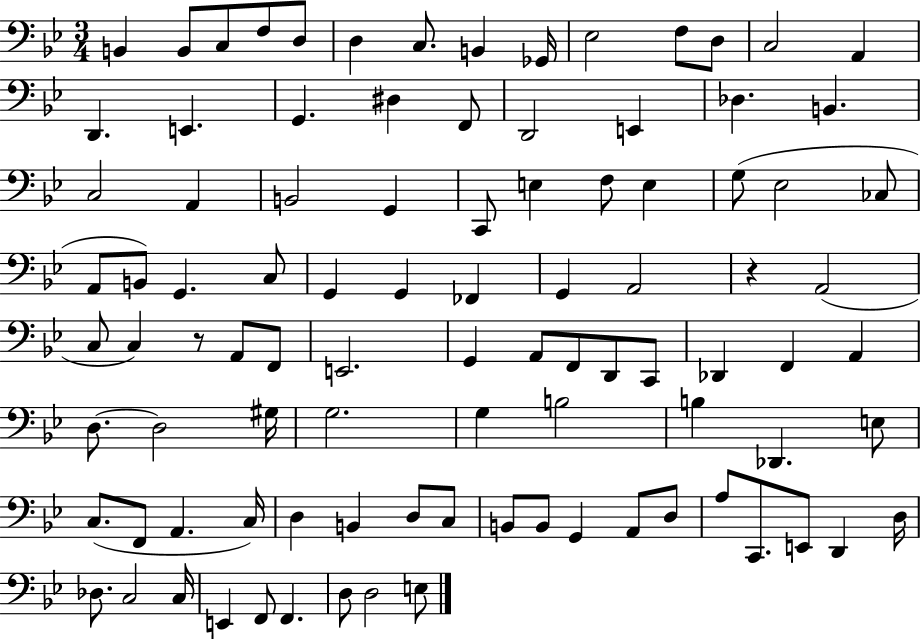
B2/q B2/e C3/e F3/e D3/e D3/q C3/e. B2/q Gb2/s Eb3/h F3/e D3/e C3/h A2/q D2/q. E2/q. G2/q. D#3/q F2/e D2/h E2/q Db3/q. B2/q. C3/h A2/q B2/h G2/q C2/e E3/q F3/e E3/q G3/e Eb3/h Cb3/e A2/e B2/e G2/q. C3/e G2/q G2/q Fb2/q G2/q A2/h R/q A2/h C3/e C3/q R/e A2/e F2/e E2/h. G2/q A2/e F2/e D2/e C2/e Db2/q F2/q A2/q D3/e. D3/h G#3/s G3/h. G3/q B3/h B3/q Db2/q. E3/e C3/e. F2/e A2/q. C3/s D3/q B2/q D3/e C3/e B2/e B2/e G2/q A2/e D3/e A3/e C2/e. E2/e D2/q D3/s Db3/e. C3/h C3/s E2/q F2/e F2/q. D3/e D3/h E3/e